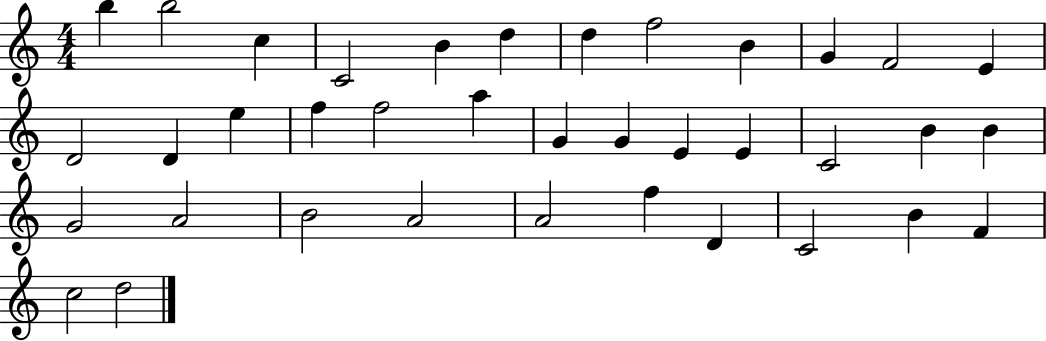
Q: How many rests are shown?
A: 0